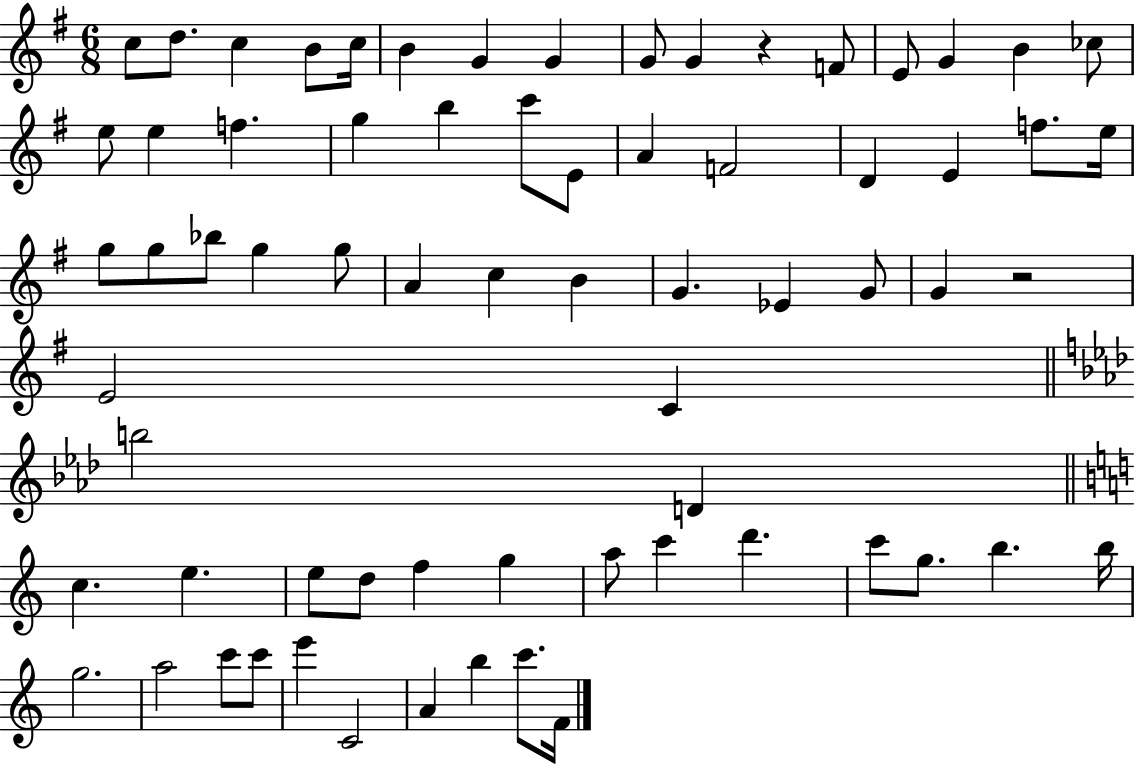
C5/e D5/e. C5/q B4/e C5/s B4/q G4/q G4/q G4/e G4/q R/q F4/e E4/e G4/q B4/q Cb5/e E5/e E5/q F5/q. G5/q B5/q C6/e E4/e A4/q F4/h D4/q E4/q F5/e. E5/s G5/e G5/e Bb5/e G5/q G5/e A4/q C5/q B4/q G4/q. Eb4/q G4/e G4/q R/h E4/h C4/q B5/h D4/q C5/q. E5/q. E5/e D5/e F5/q G5/q A5/e C6/q D6/q. C6/e G5/e. B5/q. B5/s G5/h. A5/h C6/e C6/e E6/q C4/h A4/q B5/q C6/e. F4/s